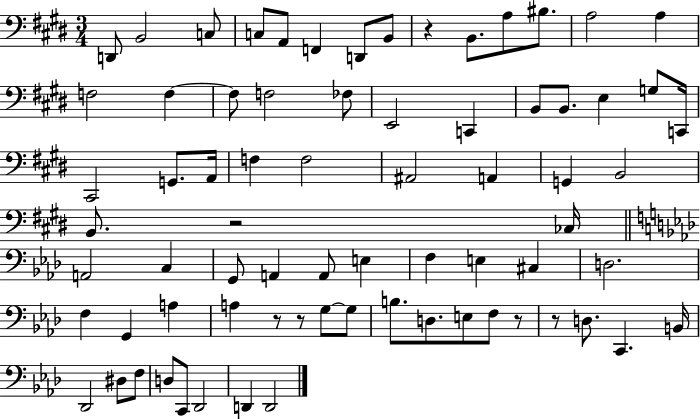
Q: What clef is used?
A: bass